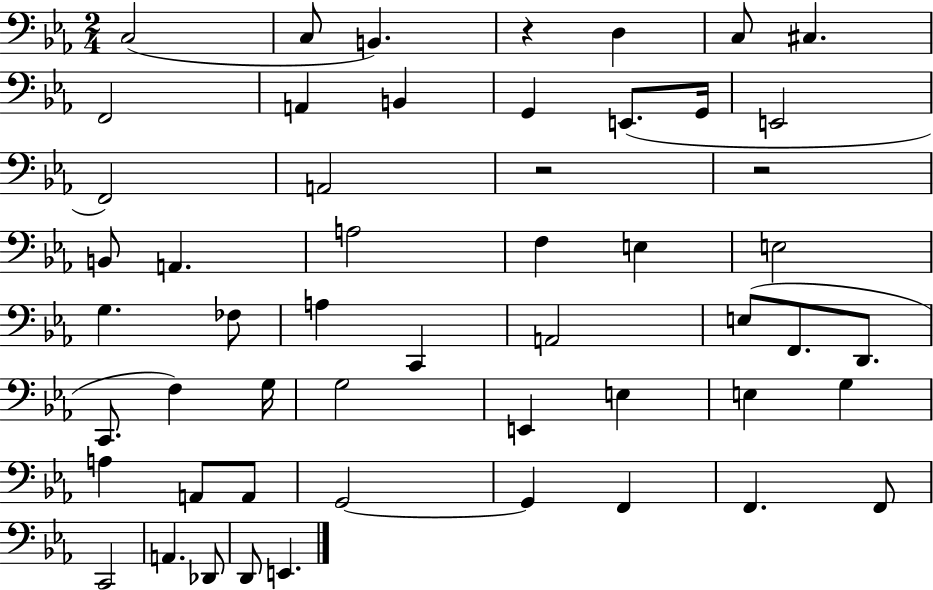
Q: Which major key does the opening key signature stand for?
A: Eb major